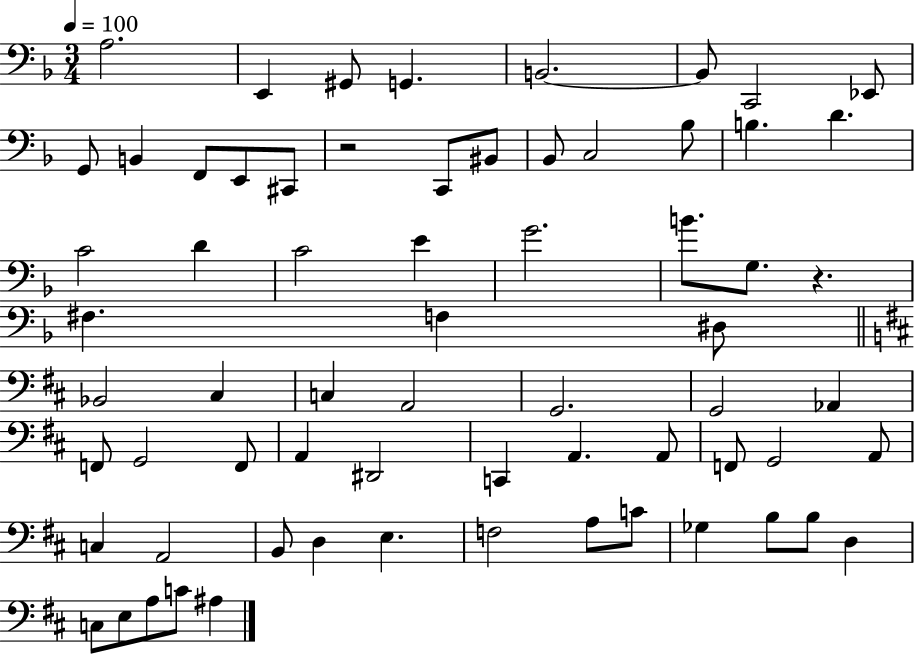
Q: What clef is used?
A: bass